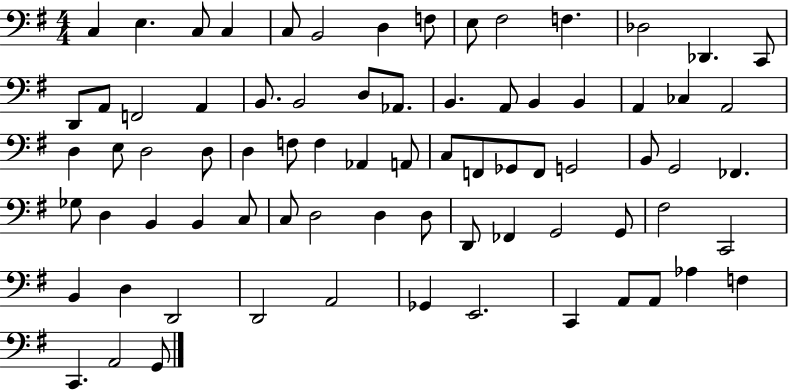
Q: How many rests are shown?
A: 0